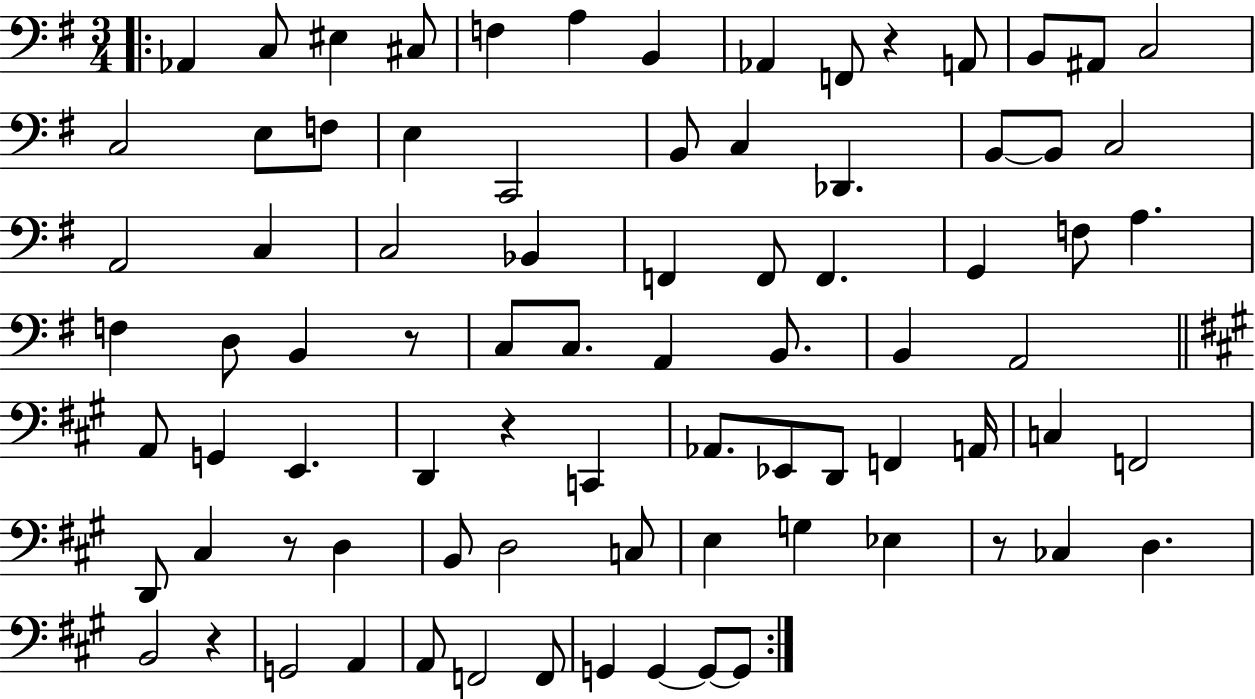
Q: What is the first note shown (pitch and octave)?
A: Ab2